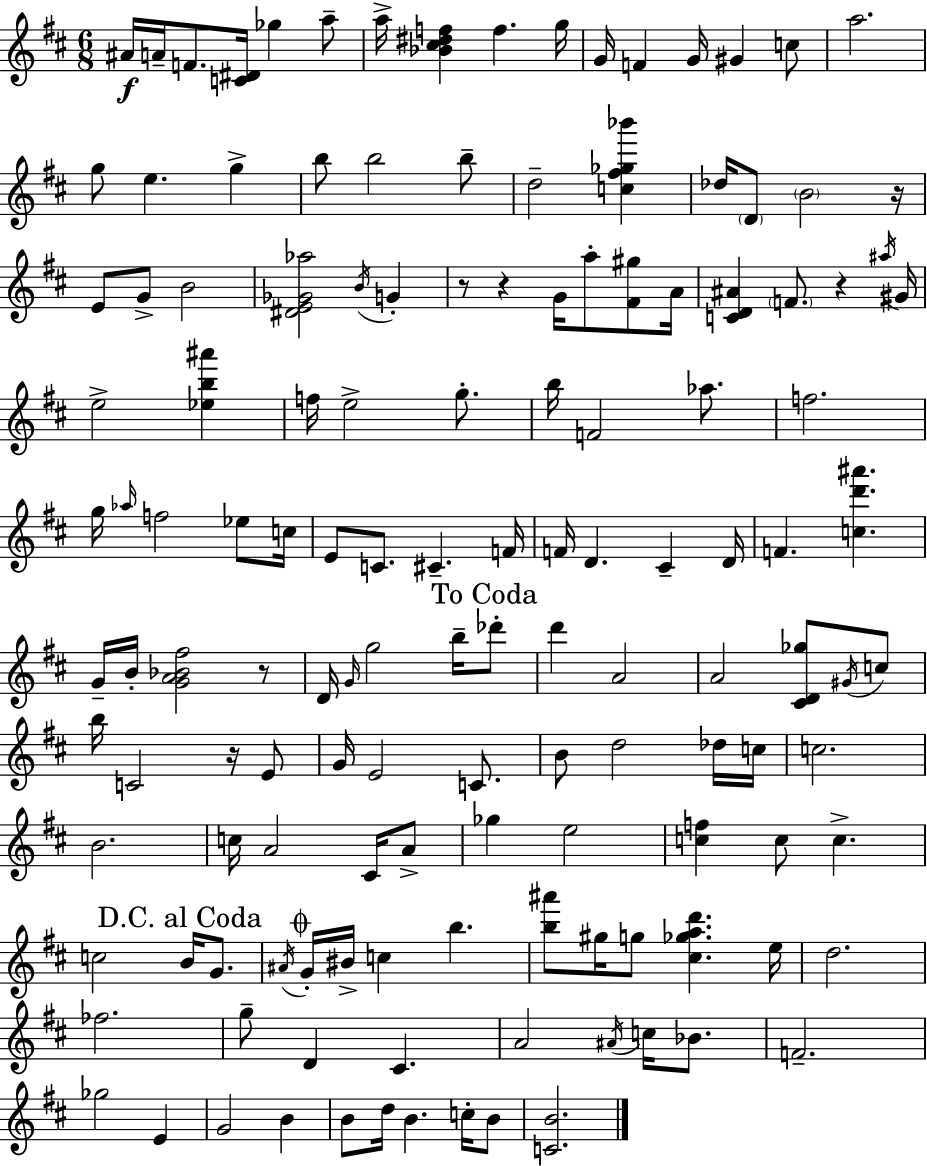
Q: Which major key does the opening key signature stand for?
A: D major